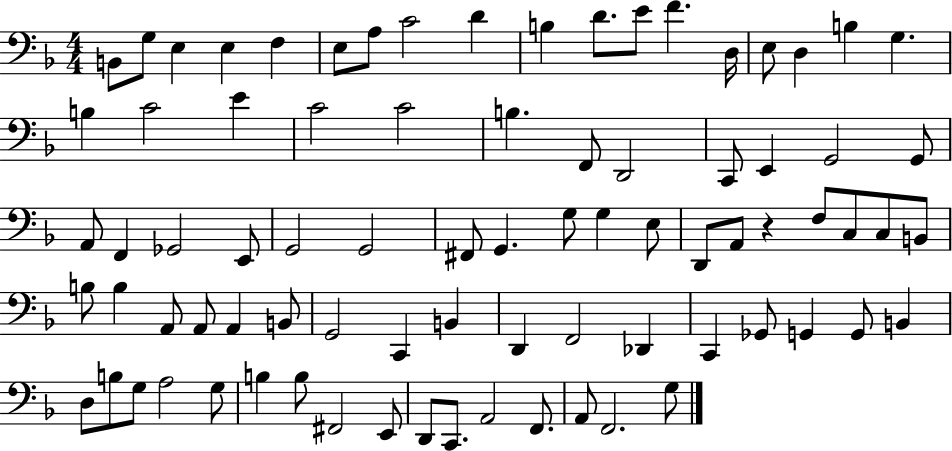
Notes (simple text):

B2/e G3/e E3/q E3/q F3/q E3/e A3/e C4/h D4/q B3/q D4/e. E4/e F4/q. D3/s E3/e D3/q B3/q G3/q. B3/q C4/h E4/q C4/h C4/h B3/q. F2/e D2/h C2/e E2/q G2/h G2/e A2/e F2/q Gb2/h E2/e G2/h G2/h F#2/e G2/q. G3/e G3/q E3/e D2/e A2/e R/q F3/e C3/e C3/e B2/e B3/e B3/q A2/e A2/e A2/q B2/e G2/h C2/q B2/q D2/q F2/h Db2/q C2/q Gb2/e G2/q G2/e B2/q D3/e B3/e G3/e A3/h G3/e B3/q B3/e F#2/h E2/e D2/e C2/e. A2/h F2/e. A2/e F2/h. G3/e